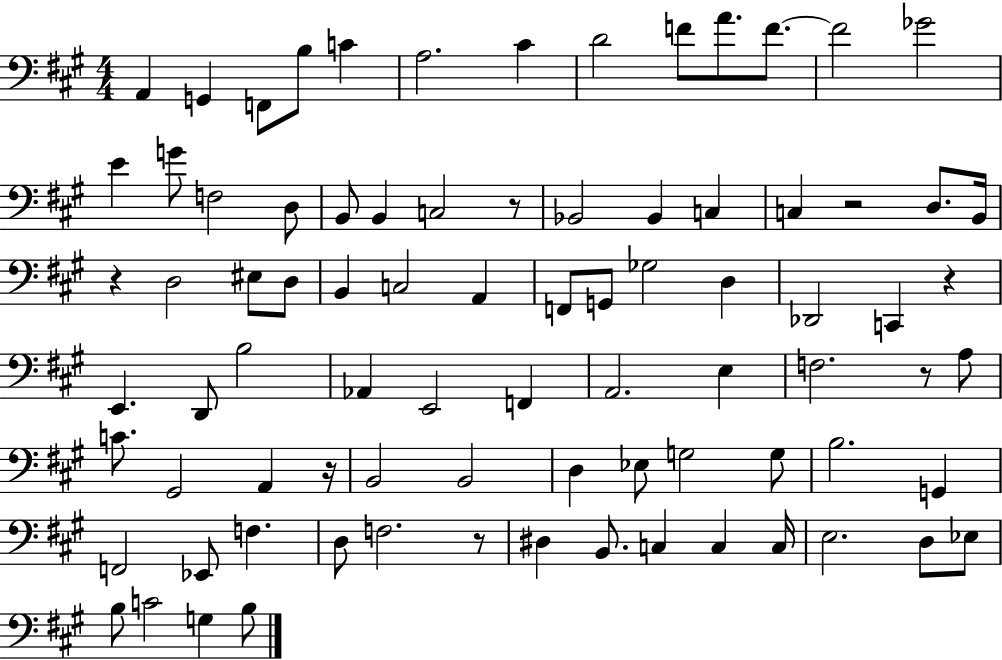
{
  \clef bass
  \numericTimeSignature
  \time 4/4
  \key a \major
  a,4 g,4 f,8 b8 c'4 | a2. cis'4 | d'2 f'8 a'8. f'8.~ | f'2 ges'2 | \break e'4 g'8 f2 d8 | b,8 b,4 c2 r8 | bes,2 bes,4 c4 | c4 r2 d8. b,16 | \break r4 d2 eis8 d8 | b,4 c2 a,4 | f,8 g,8 ges2 d4 | des,2 c,4 r4 | \break e,4. d,8 b2 | aes,4 e,2 f,4 | a,2. e4 | f2. r8 a8 | \break c'8. gis,2 a,4 r16 | b,2 b,2 | d4 ees8 g2 g8 | b2. g,4 | \break f,2 ees,8 f4. | d8 f2. r8 | dis4 b,8. c4 c4 c16 | e2. d8 ees8 | \break b8 c'2 g4 b8 | \bar "|."
}